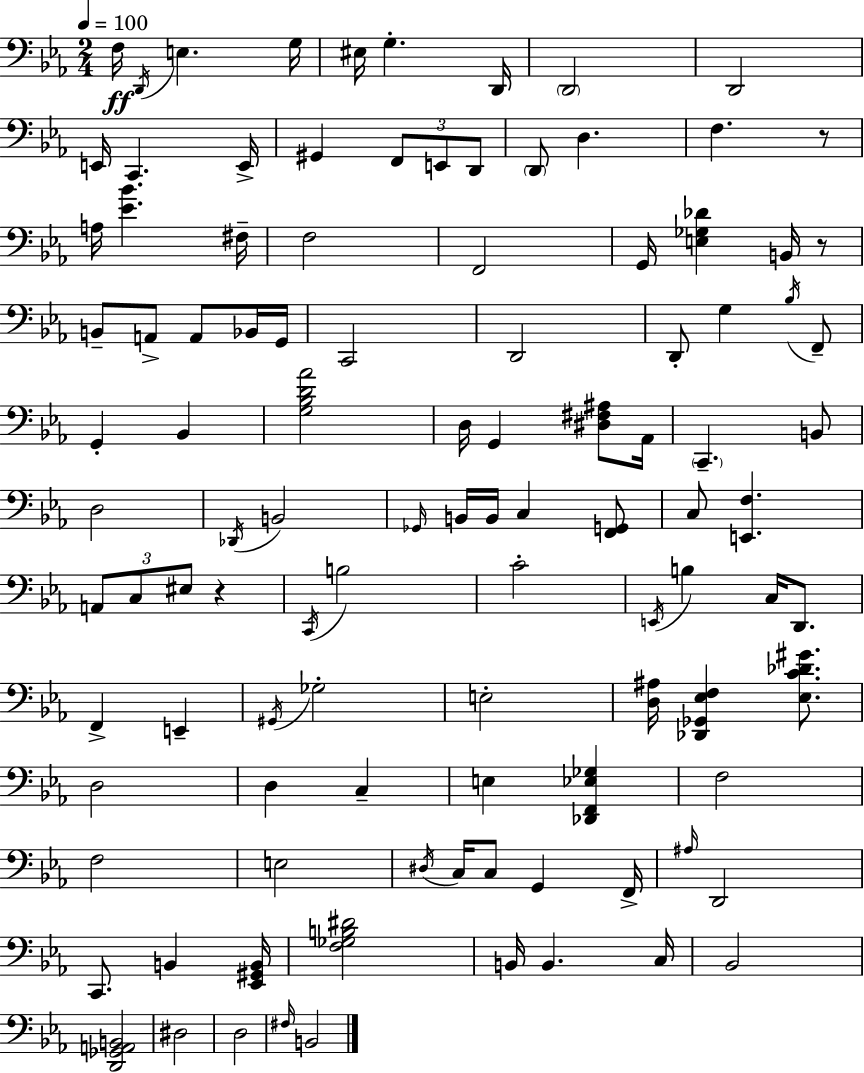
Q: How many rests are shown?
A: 3